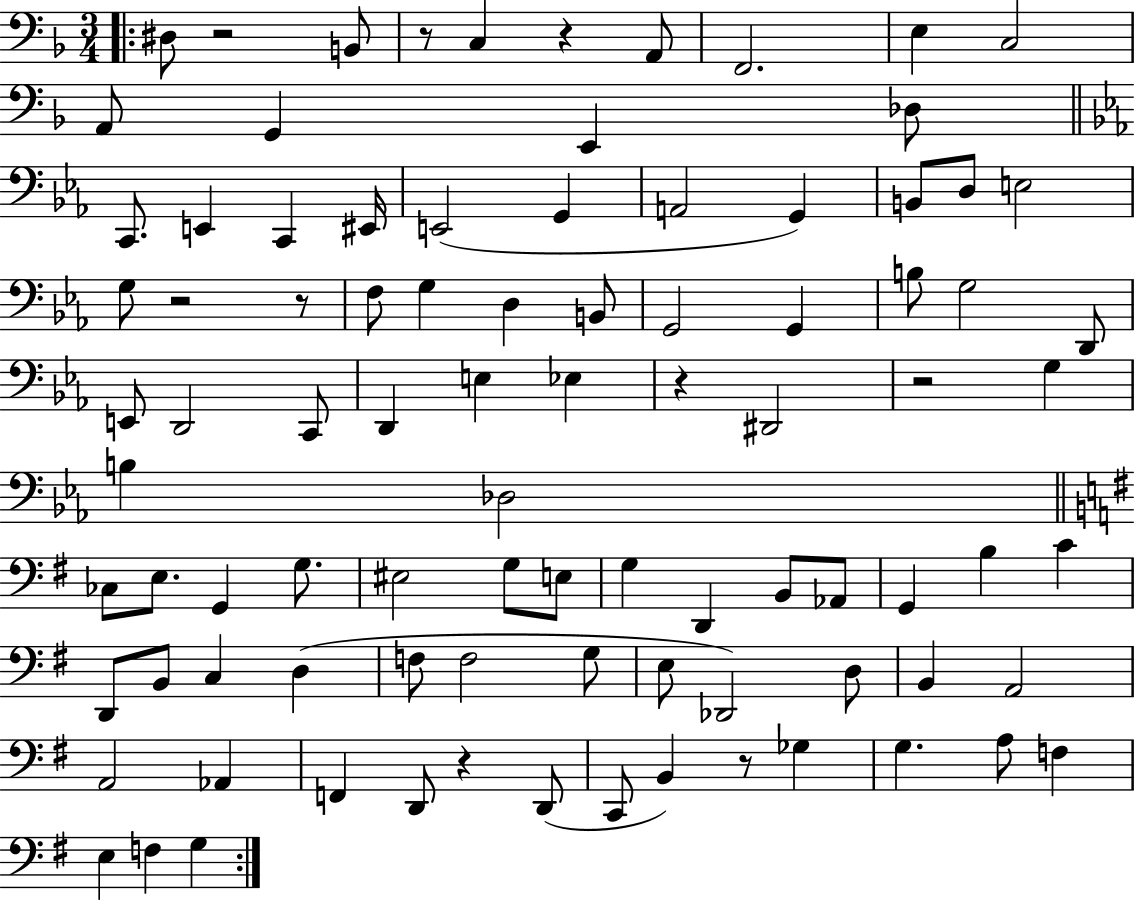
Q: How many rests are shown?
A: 9